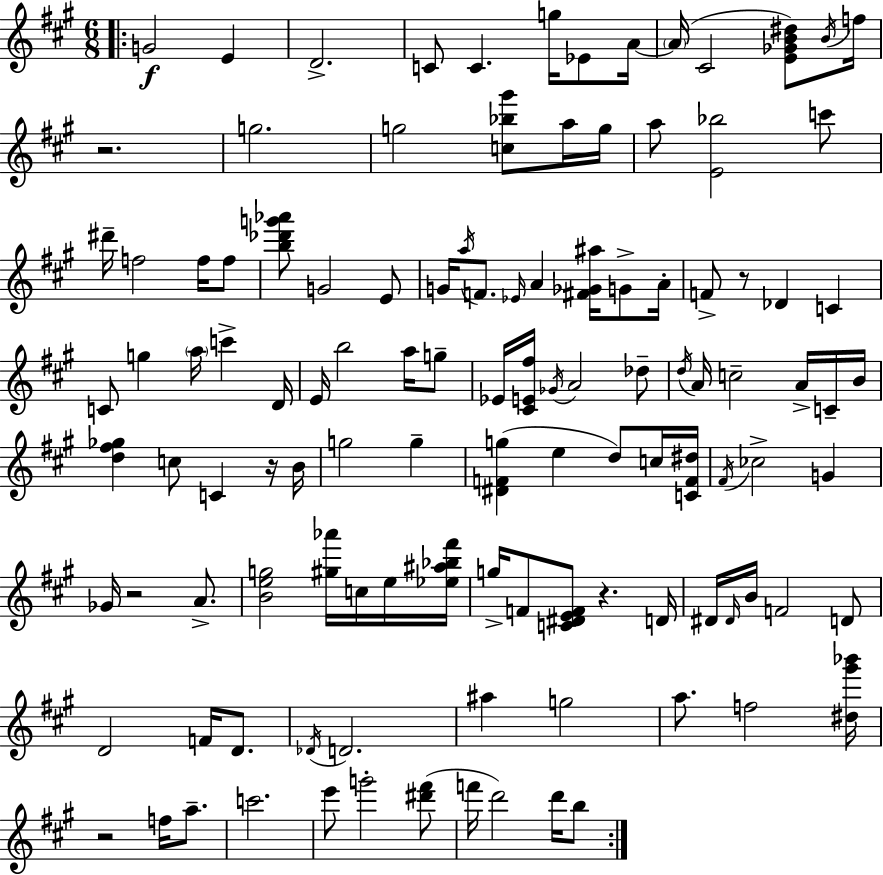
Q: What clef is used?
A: treble